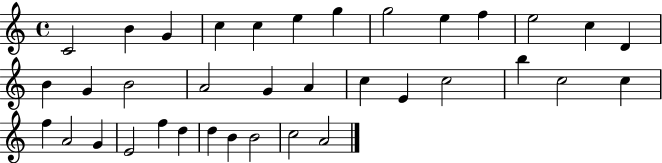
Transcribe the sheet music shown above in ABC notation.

X:1
T:
M:C
L:1/8
K:C
C4 B2 G2 | c2 c2 e2 g2 | g4 e2 f2 | e4 c2 D2 |
B2 G2 B4 | A4 G2 A2 | c2 E2 c4 | b2 c4 c2 |
f2 A4 G2 | E4 f2 d2 | d2 B2 B4 | c4 A4 |]